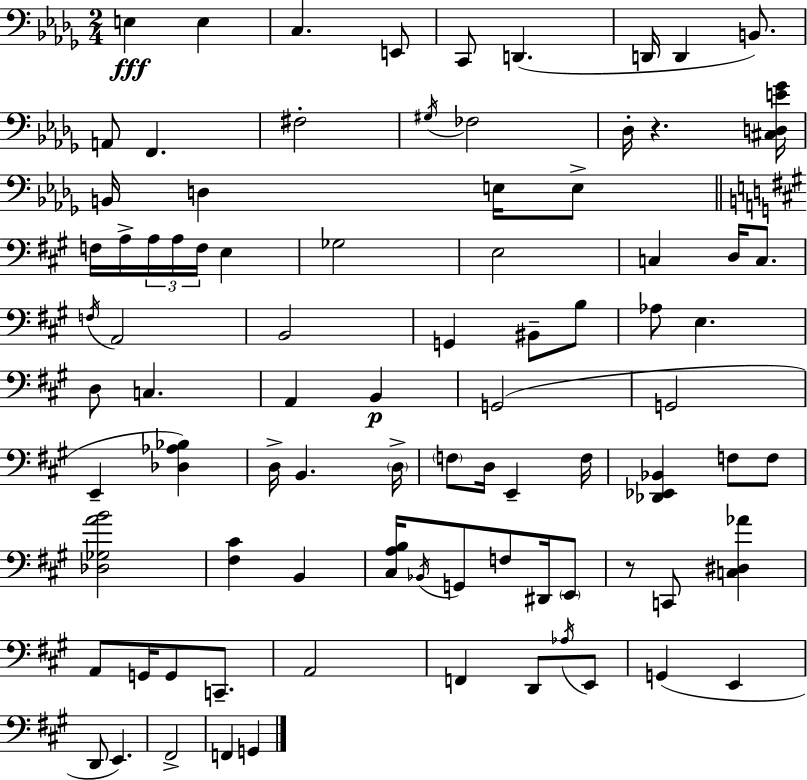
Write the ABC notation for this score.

X:1
T:
M:2/4
L:1/8
K:Bbm clef=bass
!fff!=E,2 =E,2 | C,3 =E,, | C,, (=D,,3 | =D,,/2 =D,,2 =B,,3/2) |
=A,, F,,3 | .^F,4 | {/^G,/2} _F,4 | .D,/2 z3 [^C,=D,=EG]/2 |
=B,,/2 =D,2 =E,/2 !accent!=E, ||
K:A clef=bass
=F,/2 !accent!A,/2 (3A,/2 A,/2 =F,/2 E,2 | _G,4 | E,4 | =C,2 D,/2 =C,3/2 |
{/=F,/2} A,,4 | B,,4 | =G,,2 !tenuto!^B,, =B, | _A, E,3 |
D, =C,3 | A,,2 !p!B,,2 | (=G,,4 | =G,,4 |
!tenuto!E,,2 [_D,_A,_B,]2) | !accent!D,/2 B,,3 !accent!D,/2 | =F, D,/2 !tenuto!E,,2 =F,/2 | [_D,,_E,,_B,,]2 =F, =F, |
[_D,_G,AB]4 | [F,C]2 B,,2 | [C,A,B,]/2 {/_B,,/2} =G,, =F, ^D,,/2 E,, | z =C,, [=C,^D,_A]2 |
A,, =G,,/2 =G,, !tenuto!=C,,3/2 | A,,4 | =F,,2 D,, {/_A,/2} E,, | (=G,,2 E,,2 |
D,, E,,3) | !accent!F,,4 | =F,,2 =G,,2 |]